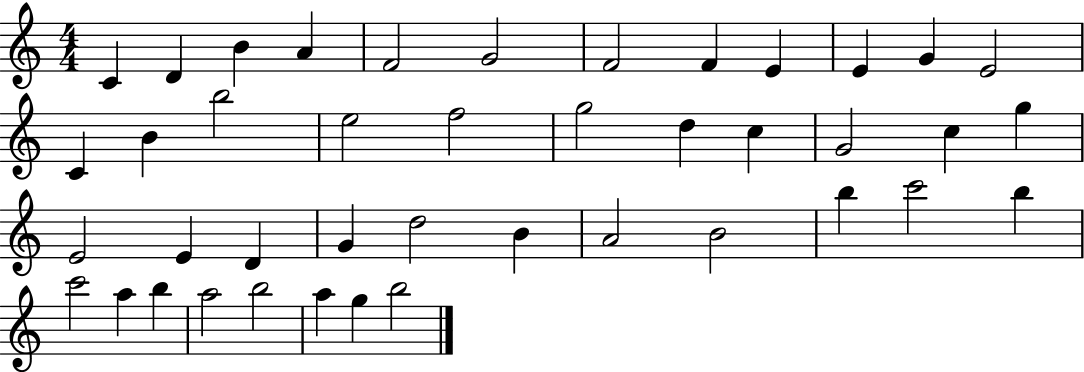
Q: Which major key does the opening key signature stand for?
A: C major